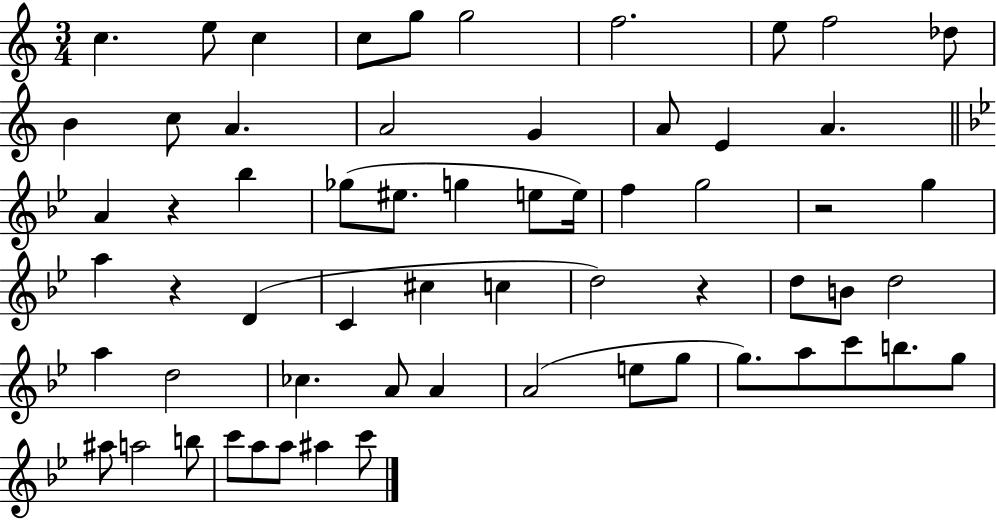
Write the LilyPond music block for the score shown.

{
  \clef treble
  \numericTimeSignature
  \time 3/4
  \key c \major
  c''4. e''8 c''4 | c''8 g''8 g''2 | f''2. | e''8 f''2 des''8 | \break b'4 c''8 a'4. | a'2 g'4 | a'8 e'4 a'4. | \bar "||" \break \key g \minor a'4 r4 bes''4 | ges''8( eis''8. g''4 e''8 e''16) | f''4 g''2 | r2 g''4 | \break a''4 r4 d'4( | c'4 cis''4 c''4 | d''2) r4 | d''8 b'8 d''2 | \break a''4 d''2 | ces''4. a'8 a'4 | a'2( e''8 g''8 | g''8.) a''8 c'''8 b''8. g''8 | \break ais''8 a''2 b''8 | c'''8 a''8 a''8 ais''4 c'''8 | \bar "|."
}